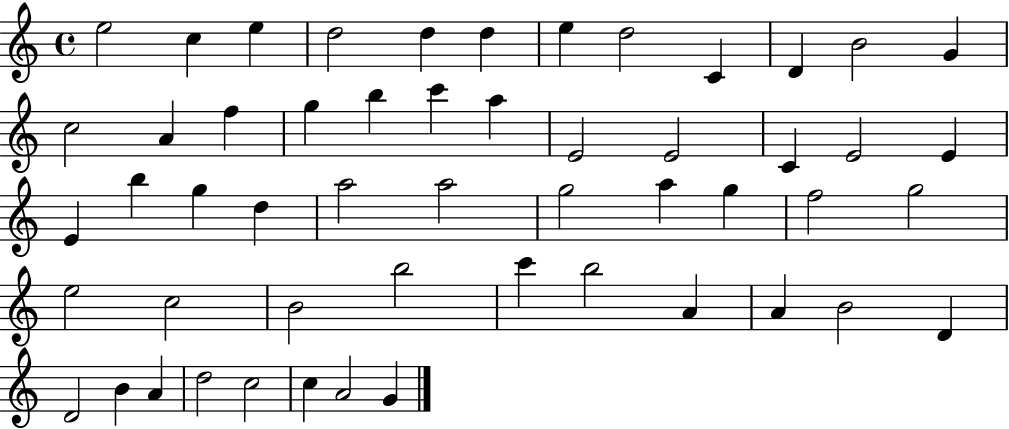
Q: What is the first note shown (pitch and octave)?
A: E5